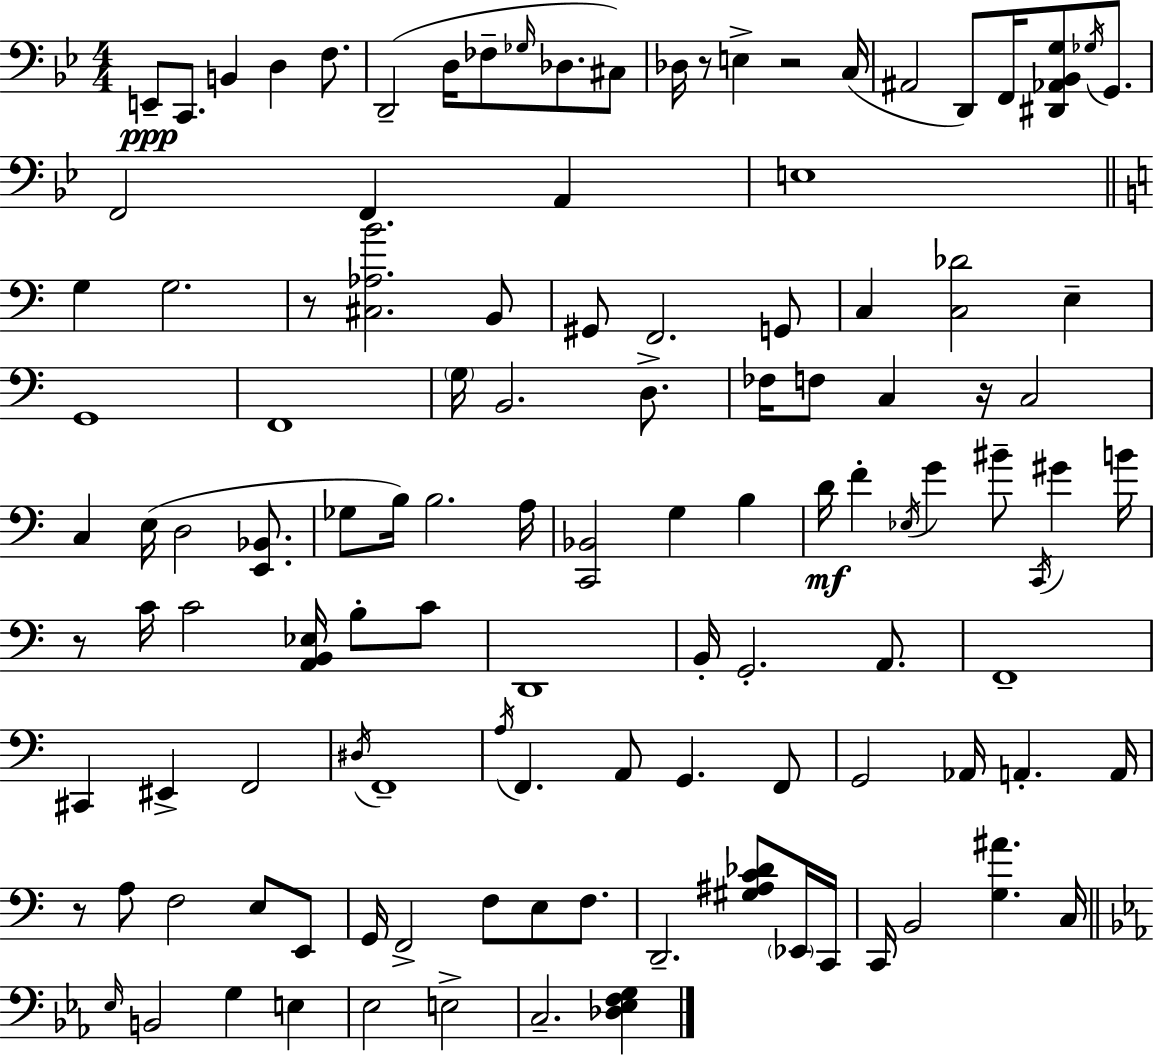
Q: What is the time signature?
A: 4/4